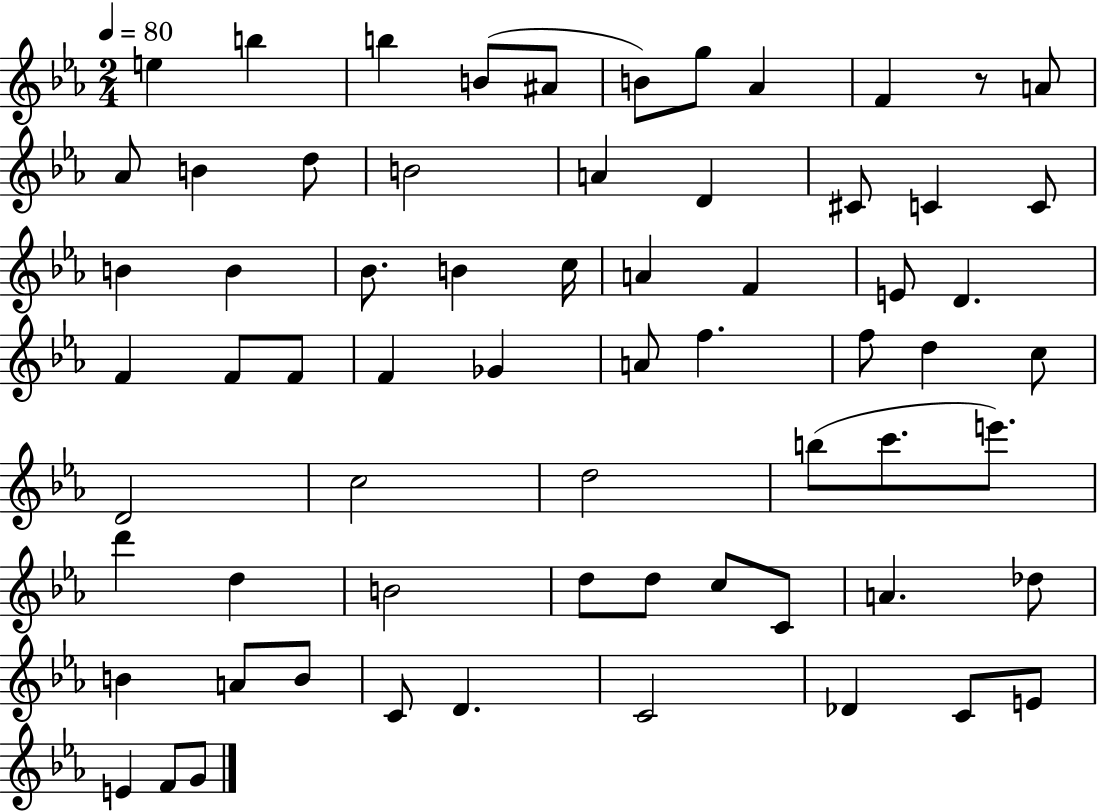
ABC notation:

X:1
T:
M:2/4
L:1/8
Q:1/4=80
K:Eb
=e2 =b2 | =b2 (=B ^A | =B) g A2 | F2 z =A |
A =B2 d | =B4 | =A2 D2 | ^C =C2 =C |
=B2 =B2 | B3/2 =B2 c/2 | =A2 F2 | =E D3 |
F2 F F | F2 _G2 | =A f3 | f d2 c |
D4 | c4 | d4 | (=b c'3/2 =e'3/2) |
d'2 d2 | =B4 | d d c C | =A3 _d |
=B2 =A =B | C D3 | C4 | _D2 C =E |
=E2 F G |]